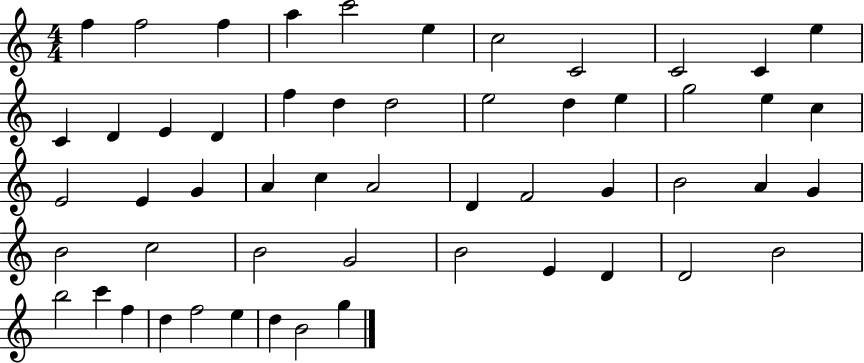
{
  \clef treble
  \numericTimeSignature
  \time 4/4
  \key c \major
  f''4 f''2 f''4 | a''4 c'''2 e''4 | c''2 c'2 | c'2 c'4 e''4 | \break c'4 d'4 e'4 d'4 | f''4 d''4 d''2 | e''2 d''4 e''4 | g''2 e''4 c''4 | \break e'2 e'4 g'4 | a'4 c''4 a'2 | d'4 f'2 g'4 | b'2 a'4 g'4 | \break b'2 c''2 | b'2 g'2 | b'2 e'4 d'4 | d'2 b'2 | \break b''2 c'''4 f''4 | d''4 f''2 e''4 | d''4 b'2 g''4 | \bar "|."
}